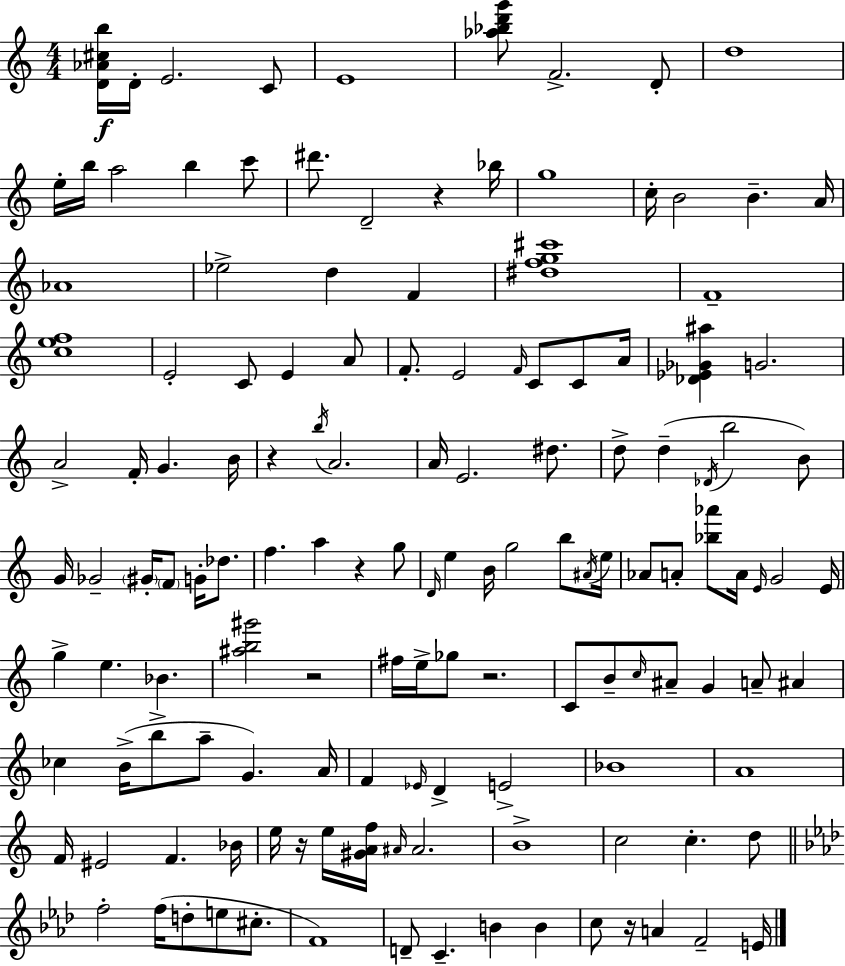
[D4,Ab4,C#5,B5]/s D4/s E4/h. C4/e E4/w [Ab5,Bb5,D6,G6]/e F4/h. D4/e D5/w E5/s B5/s A5/h B5/q C6/e D#6/e. D4/h R/q Bb5/s G5/w C5/s B4/h B4/q. A4/s Ab4/w Eb5/h D5/q F4/q [D#5,F5,G5,C#6]/w F4/w [C5,E5,F5]/w E4/h C4/e E4/q A4/e F4/e. E4/h {F4/s} C4/e C4/e A4/s [Db4,Eb4,Gb4,A#5]/q G4/h. A4/h F4/s G4/q. B4/s R/q {B5/s} A4/h. A4/s E4/h. D#5/e. D5/e D5/q {Db4/s} B5/h B4/e G4/s Gb4/h G#4/s F4/e G4/s Db5/e. F5/q. A5/q R/q G5/e {D4/s} E5/q B4/s G5/h B5/e {A#4/s} E5/s Ab4/e A4/e [Bb5,Ab6]/e A4/s {E4/s} G4/h E4/s G5/q E5/q. Bb4/q. [A#5,B5,G#6]/h R/h F#5/s E5/s Gb5/e R/h. C4/e B4/e {C5/s} A#4/e G4/q A4/e A#4/q Cb5/q B4/s B5/e A5/e G4/q. A4/s F4/q {Eb4/s} D4/q E4/h Bb4/w A4/w F4/s E#4/h F4/q. Bb4/s E5/s R/s E5/s [G#4,A4,F5]/s {A#4/s} A#4/h. B4/w C5/h C5/q. D5/e F5/h F5/s D5/e E5/e C#5/e. F4/w D4/e C4/q. B4/q B4/q C5/e R/s A4/q F4/h E4/s